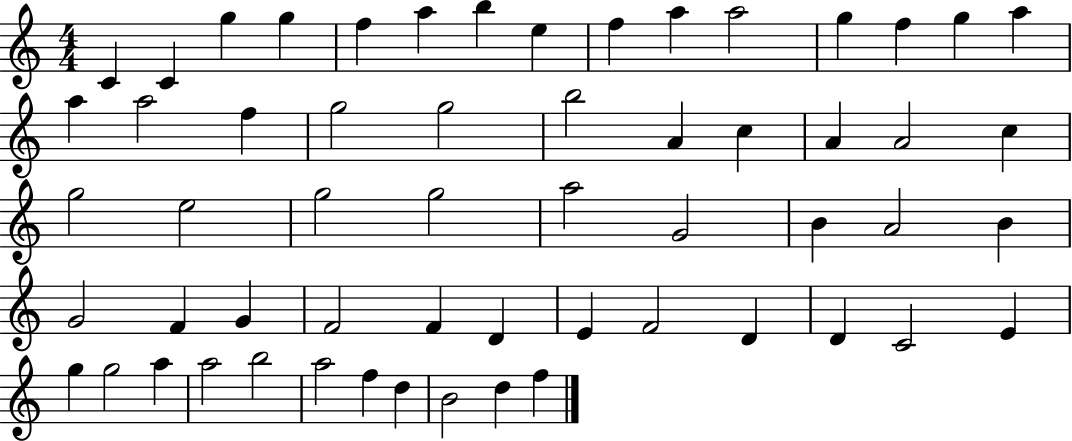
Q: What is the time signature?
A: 4/4